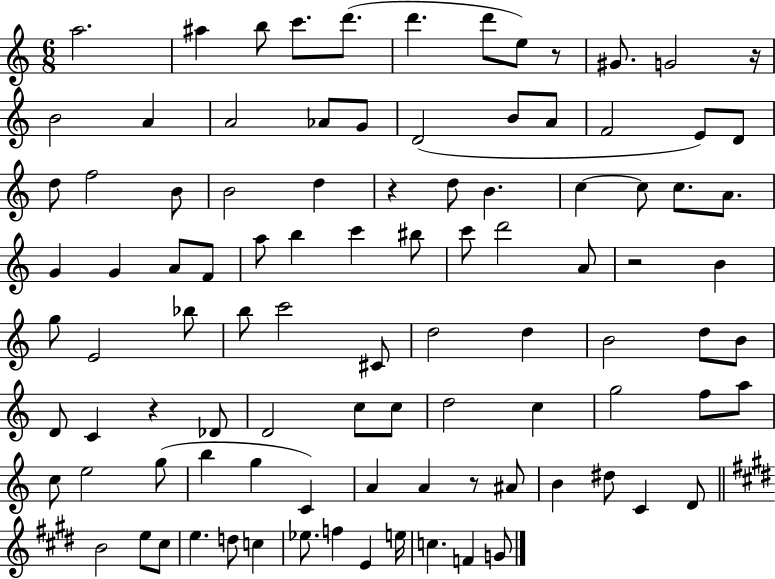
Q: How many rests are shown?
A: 6